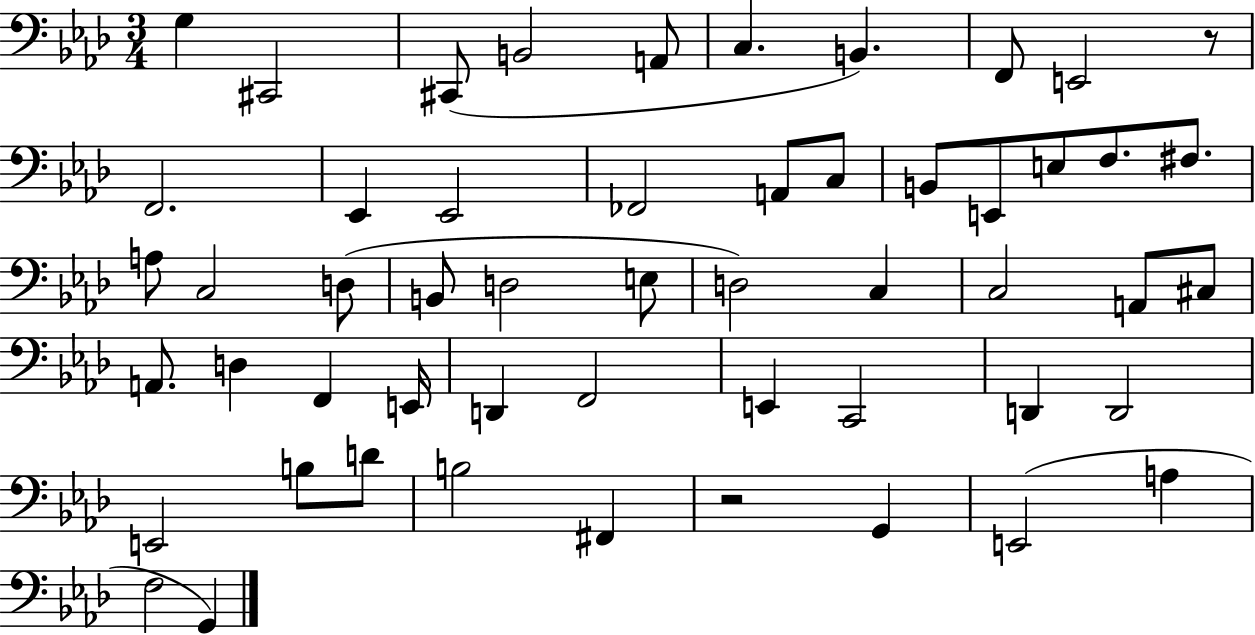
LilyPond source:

{
  \clef bass
  \numericTimeSignature
  \time 3/4
  \key aes \major
  g4 cis,2 | cis,8( b,2 a,8 | c4. b,4.) | f,8 e,2 r8 | \break f,2. | ees,4 ees,2 | fes,2 a,8 c8 | b,8 e,8 e8 f8. fis8. | \break a8 c2 d8( | b,8 d2 e8 | d2) c4 | c2 a,8 cis8 | \break a,8. d4 f,4 e,16 | d,4 f,2 | e,4 c,2 | d,4 d,2 | \break e,2 b8 d'8 | b2 fis,4 | r2 g,4 | e,2( a4 | \break f2 g,4) | \bar "|."
}